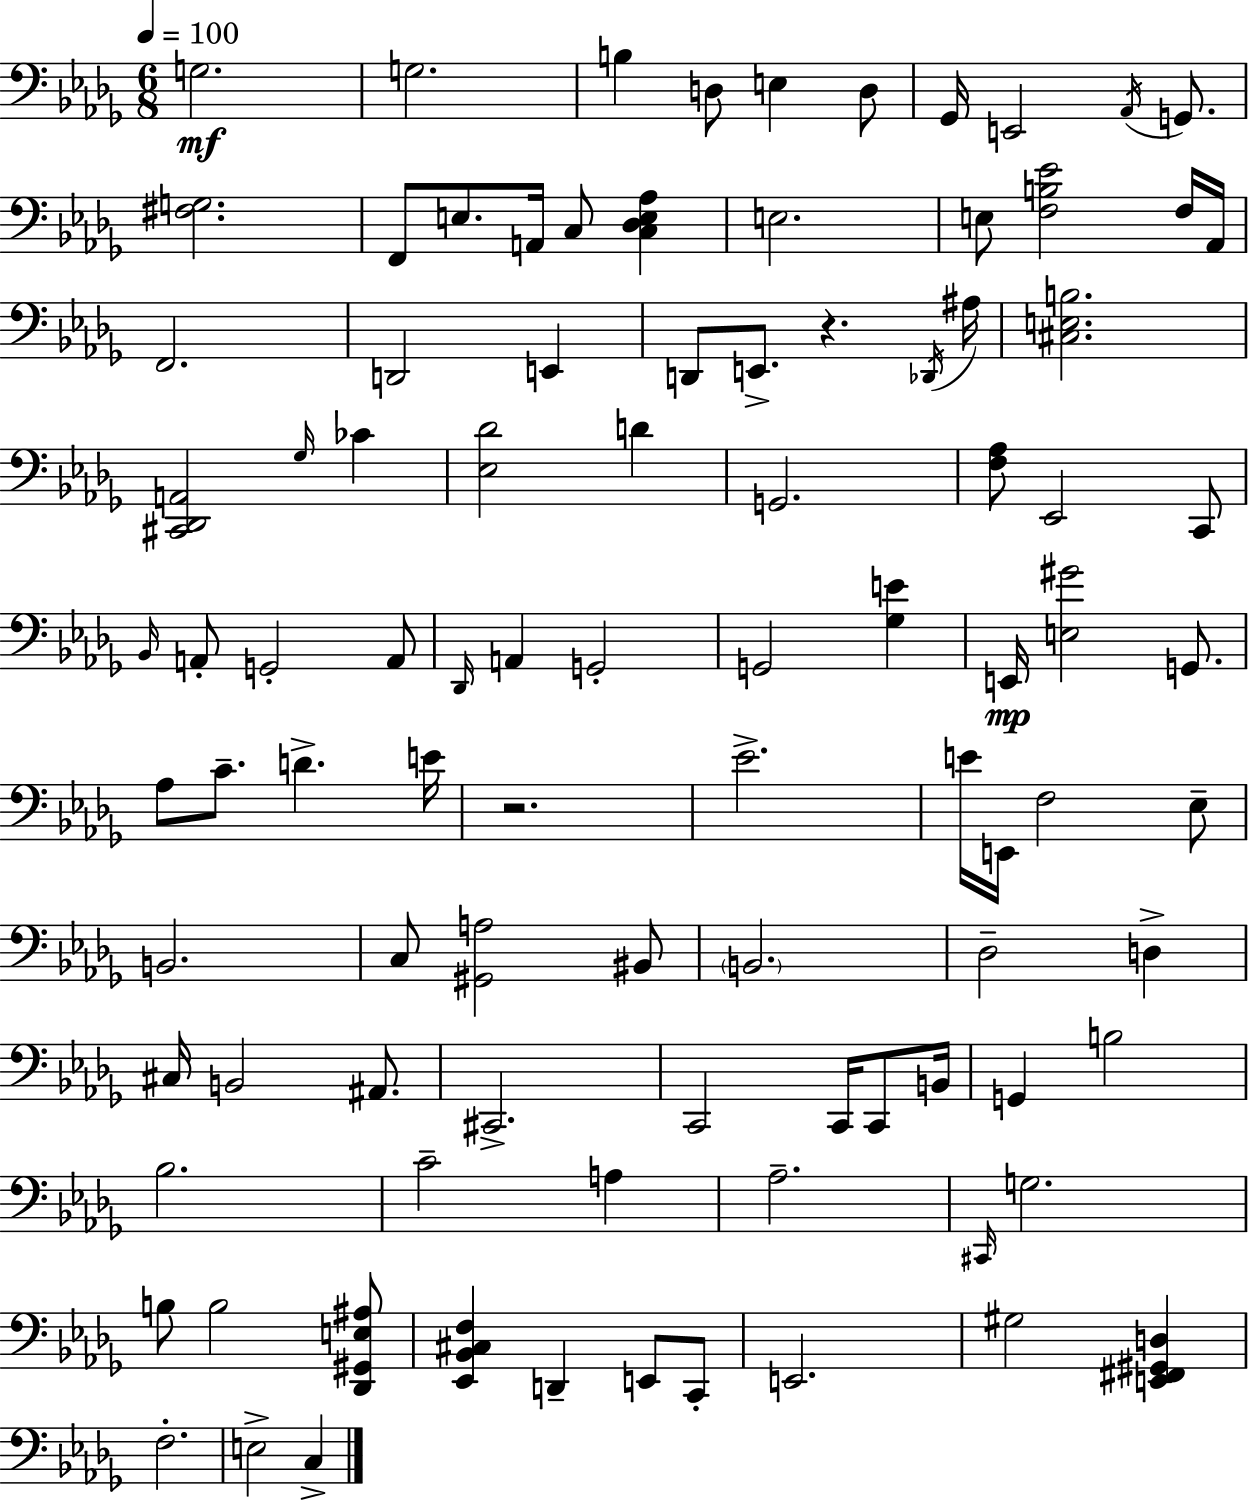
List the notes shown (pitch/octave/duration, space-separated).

G3/h. G3/h. B3/q D3/e E3/q D3/e Gb2/s E2/h {Ab2/s} G2/e. [F#3,G3]/h. F2/e E3/e. A2/s C3/e [C3,Db3,E3,Ab3]/q E3/h. E3/e [F3,B3,Eb4]/h F3/s Ab2/s F2/h. D2/h E2/q D2/e E2/e. R/q. {Db2/s} A#3/s [C#3,E3,B3]/h. [C#2,Db2,A2]/h {Gb3/s} Cb4/q [Eb3,Db4]/h D4/q G2/h. [F3,Ab3]/e Eb2/h C2/e {Bb2/s} A2/e G2/h A2/e {Db2/s} A2/q G2/h G2/h [Gb3,E4]/q E2/s [E3,G#4]/h G2/e. Ab3/e C4/e. D4/q. E4/s R/h. Eb4/h. E4/s E2/s F3/h Eb3/e B2/h. C3/e [G#2,A3]/h B#2/e B2/h. Db3/h D3/q C#3/s B2/h A#2/e. C#2/h. C2/h C2/s C2/e B2/s G2/q B3/h Bb3/h. C4/h A3/q Ab3/h. {C#2/s} G3/h. B3/e B3/h [Db2,G#2,E3,A#3]/e [Eb2,Bb2,C#3,F3]/q D2/q E2/e C2/e E2/h. G#3/h [E2,F#2,G#2,D3]/q F3/h. E3/h C3/q